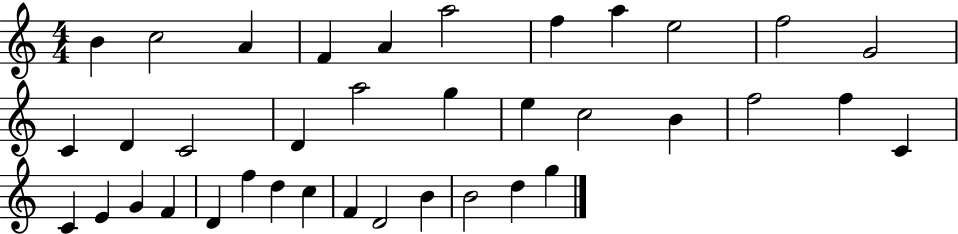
B4/q C5/h A4/q F4/q A4/q A5/h F5/q A5/q E5/h F5/h G4/h C4/q D4/q C4/h D4/q A5/h G5/q E5/q C5/h B4/q F5/h F5/q C4/q C4/q E4/q G4/q F4/q D4/q F5/q D5/q C5/q F4/q D4/h B4/q B4/h D5/q G5/q